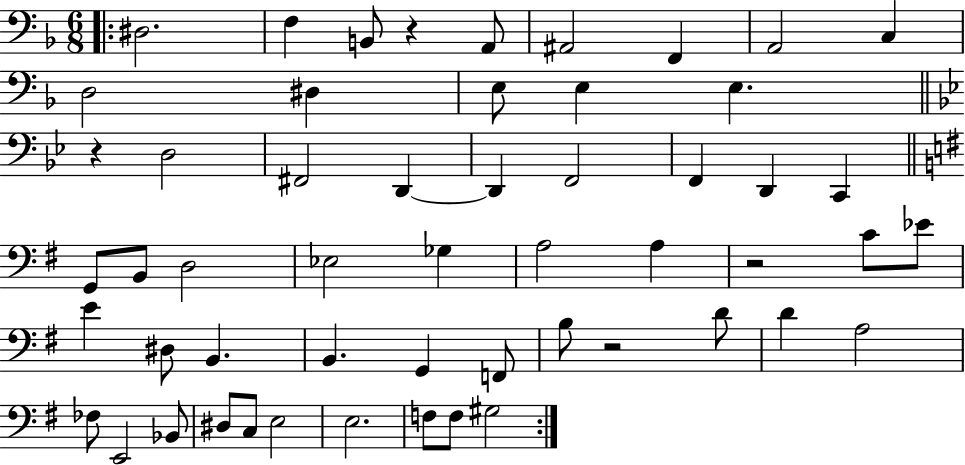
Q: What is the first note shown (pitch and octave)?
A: D#3